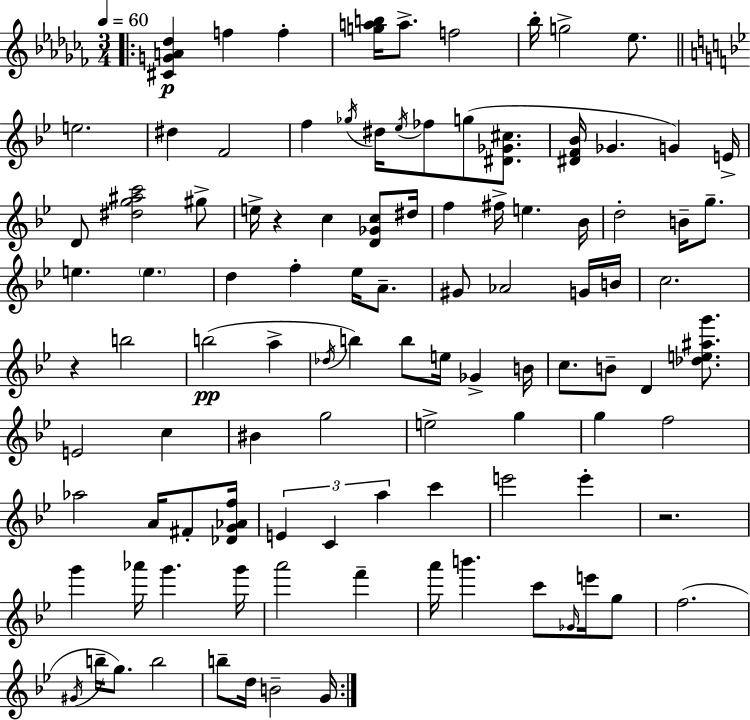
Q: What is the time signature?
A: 3/4